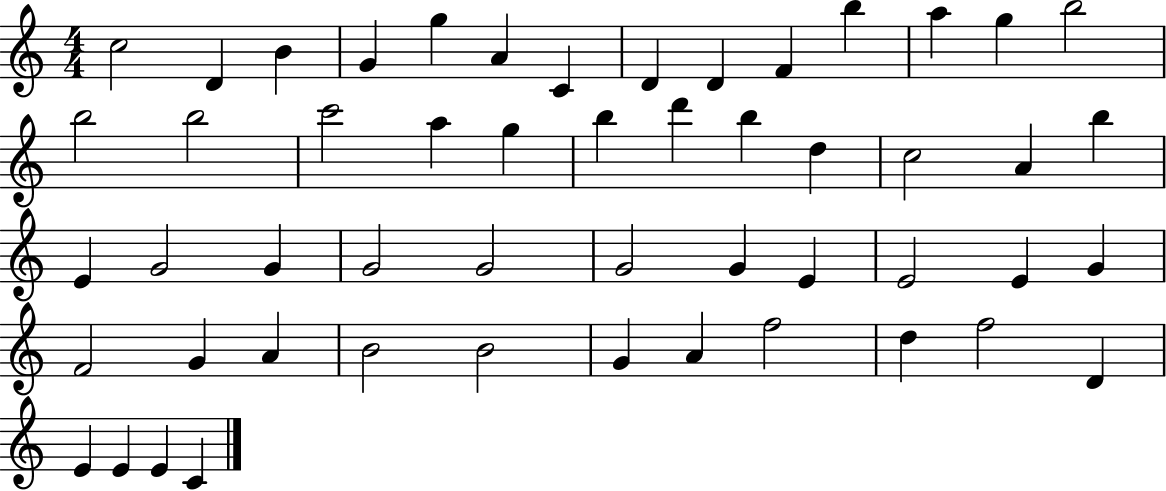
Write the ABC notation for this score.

X:1
T:
M:4/4
L:1/8
K:C
c4 D2 B2 | G2 g2 A2 C2 | D2 D2 F2 b2 | a2 g2 b4 |
b4 b4 | c'4 a2 g2 | b2 d'2 b2 d2 | c4 A2 b2 |
E2 G4 G2 | G4 G4 | G4 G2 E2 | E4 E2 G2 |
F4 G2 A2 | B4 B4 | G2 A2 f4 | d2 f4 D2 |
E2 E2 E2 C2 |]